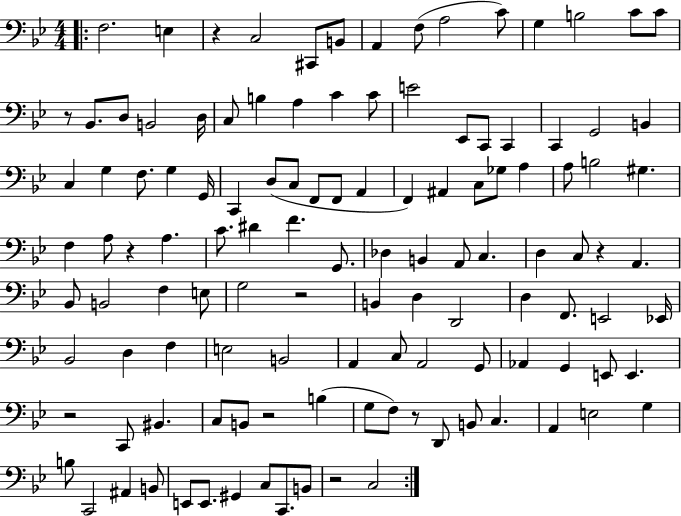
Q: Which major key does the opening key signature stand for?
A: Bb major